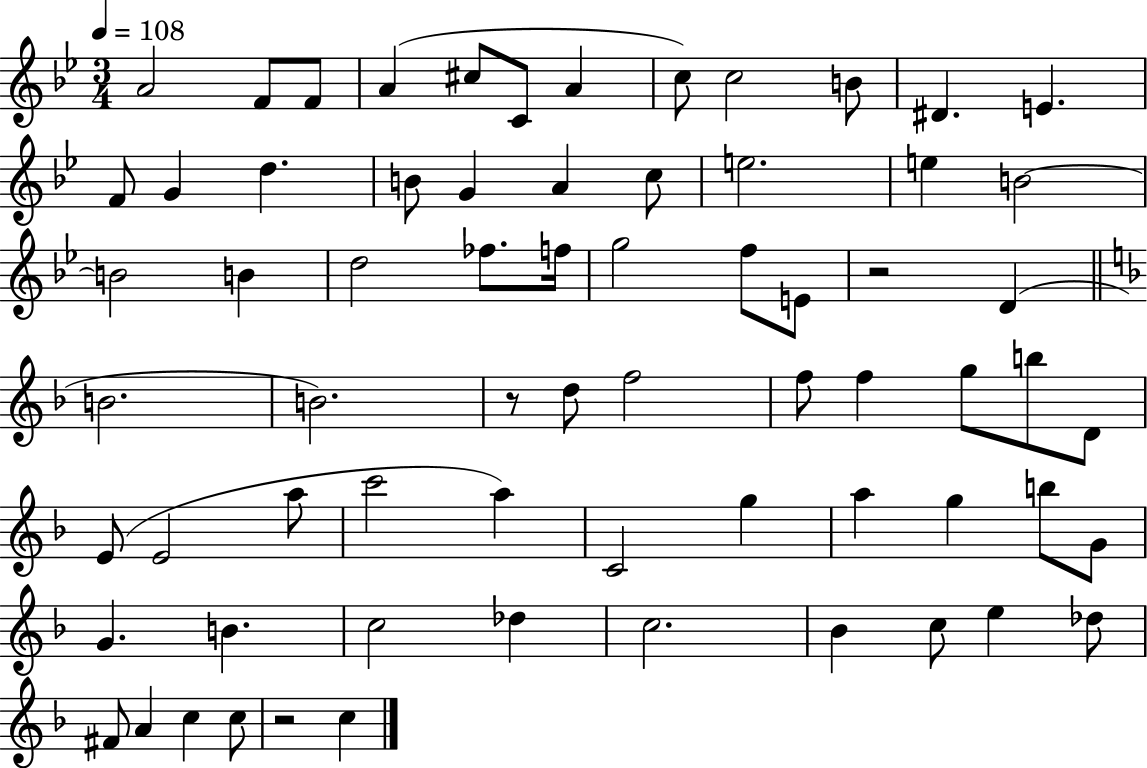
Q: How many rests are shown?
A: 3